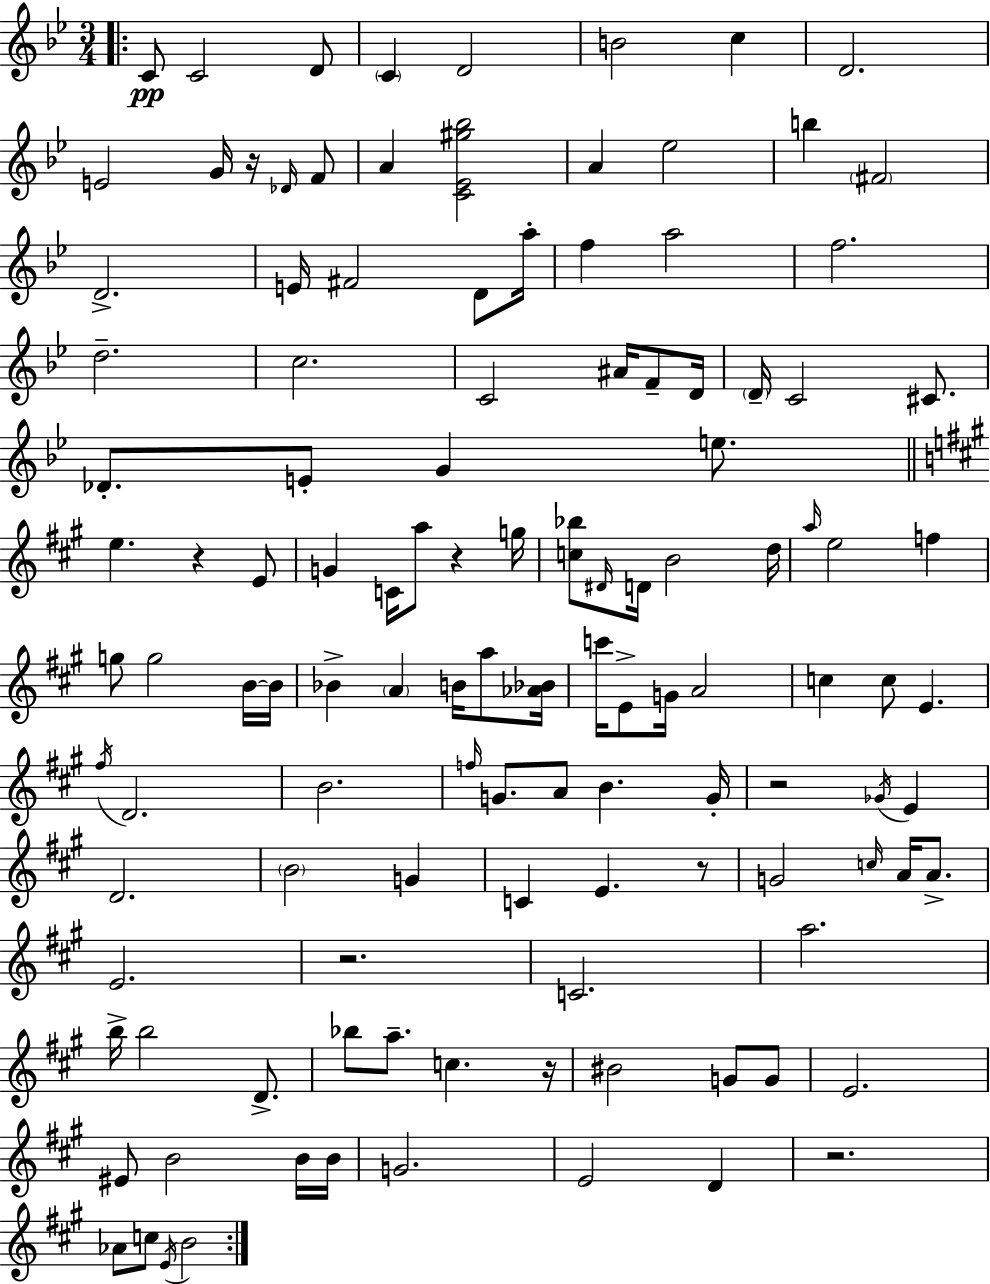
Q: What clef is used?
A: treble